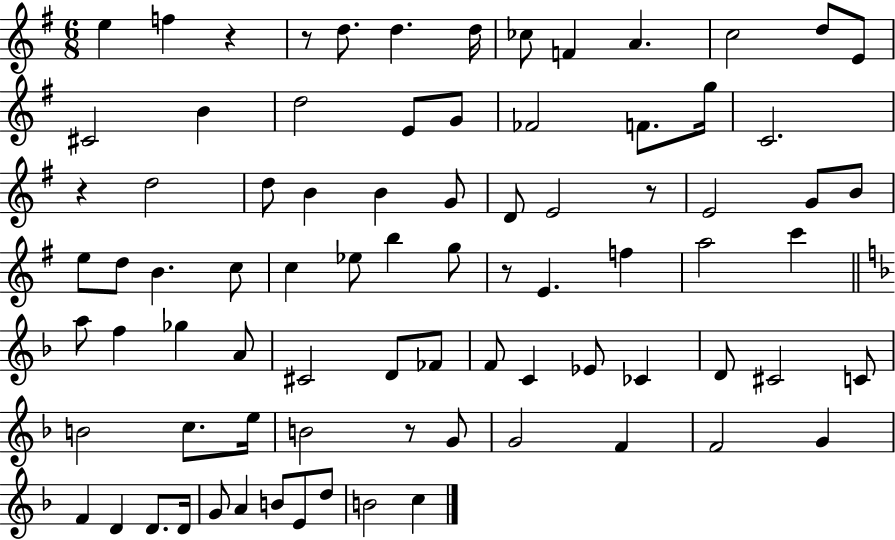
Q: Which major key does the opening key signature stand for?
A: G major